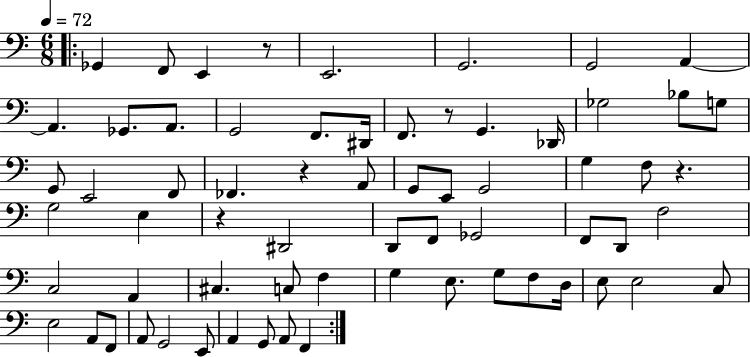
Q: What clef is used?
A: bass